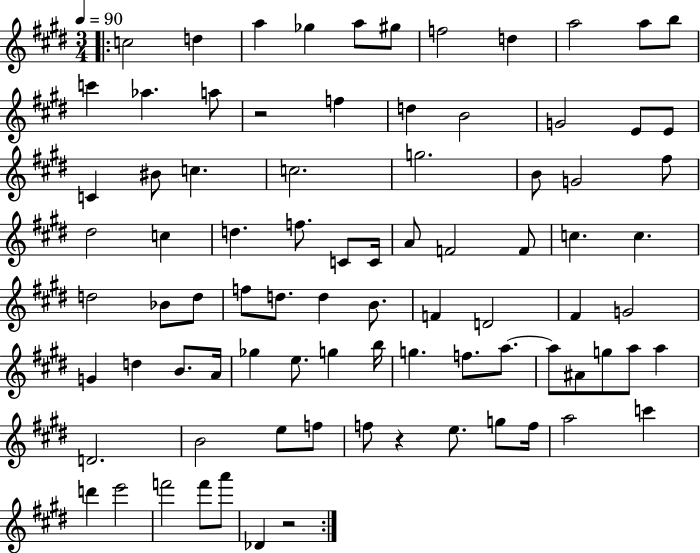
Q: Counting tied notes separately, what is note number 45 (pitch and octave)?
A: D5